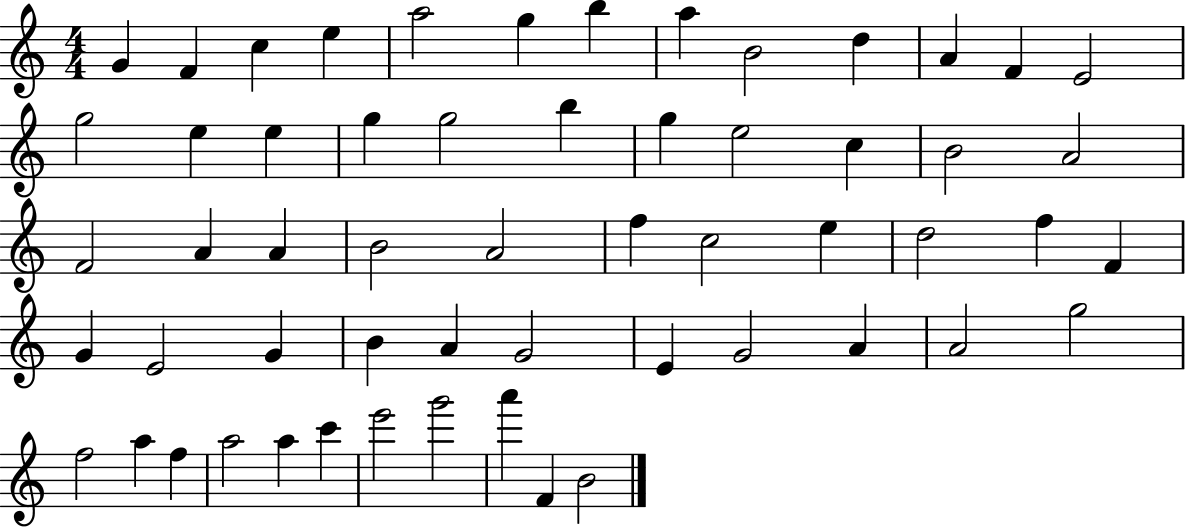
X:1
T:
M:4/4
L:1/8
K:C
G2 F2 c2 e2 | a4 g2 b2 | a2 B4 d2 | A2 F2 E4 |
g4 e2 e2 | g2 g4 b2 | g2 e4 c2 | B4 A4 |
F4 A2 A2 | B4 A4 | f2 c4 e2 | d4 f2 F2 |
G2 E4 G2 | B2 A2 G4 | E2 G4 A2 | A4 g4 |
f4 a2 f2 | a4 a2 c'2 | e'4 g'4 | a'2 F2 B4 |]